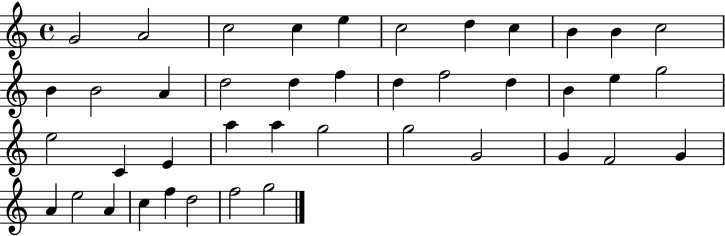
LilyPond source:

{
  \clef treble
  \time 4/4
  \defaultTimeSignature
  \key c \major
  g'2 a'2 | c''2 c''4 e''4 | c''2 d''4 c''4 | b'4 b'4 c''2 | \break b'4 b'2 a'4 | d''2 d''4 f''4 | d''4 f''2 d''4 | b'4 e''4 g''2 | \break e''2 c'4 e'4 | a''4 a''4 g''2 | g''2 g'2 | g'4 f'2 g'4 | \break a'4 e''2 a'4 | c''4 f''4 d''2 | f''2 g''2 | \bar "|."
}